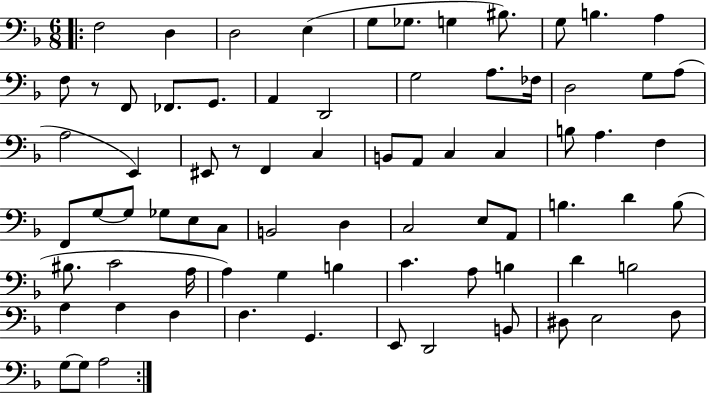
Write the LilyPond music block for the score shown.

{
  \clef bass
  \numericTimeSignature
  \time 6/8
  \key f \major
  \repeat volta 2 { \bar ".|:" f2 d4 | d2 e4( | g8 ges8. g4 bis8.) | g8 b4. a4 | \break f8 r8 f,8 fes,8. g,8. | a,4 d,2 | g2 a8. fes16 | d2 g8 a8( | \break a2 e,4) | eis,8 r8 f,4 c4 | b,8 a,8 c4 c4 | b8 a4. f4 | \break f,8 g8~ g8 ges8 e8 c8 | b,2 d4 | c2 e8 a,8 | b4. d'4 b8( | \break bis8. c'2 a16 | a4) g4 b4 | c'4. a8 b4 | d'4 b2 | \break a4 a4 f4 | f4. g,4. | e,8 d,2 b,8 | dis8 e2 f8 | \break g8~ g8 a2 | }
}